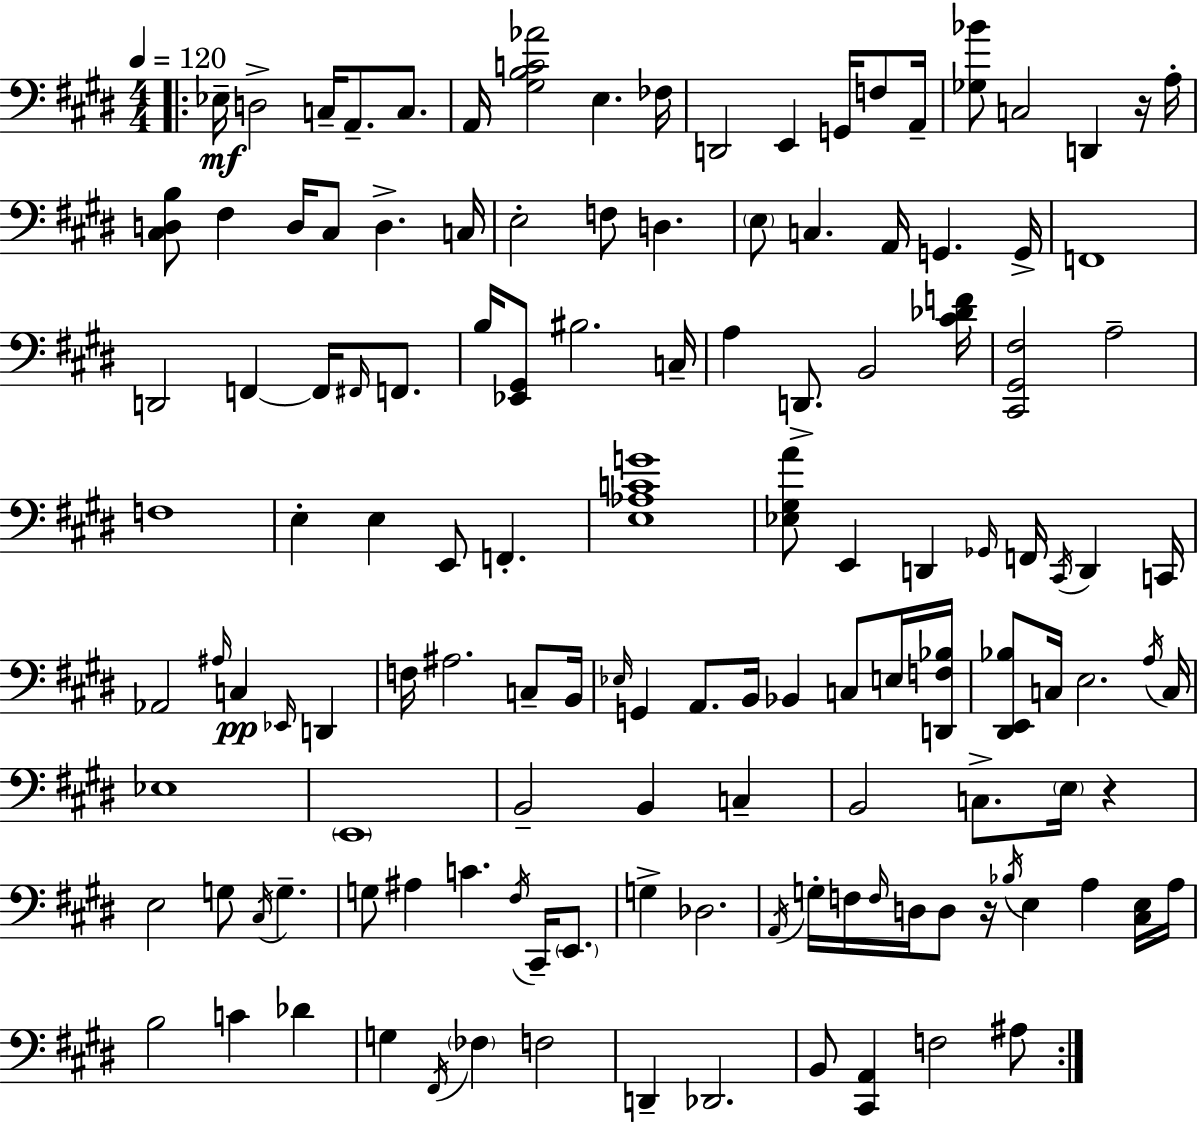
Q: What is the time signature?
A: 4/4